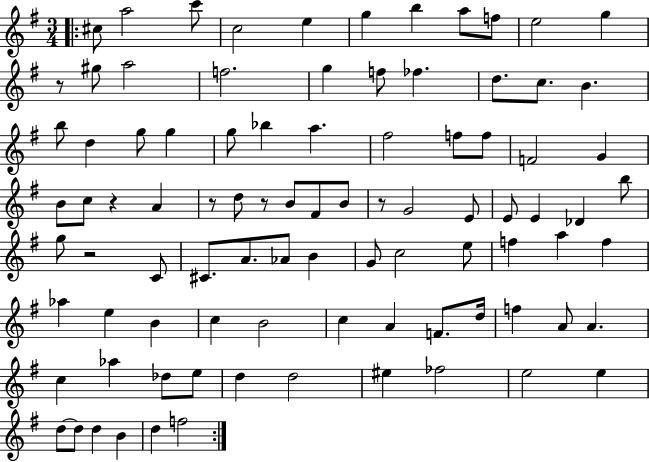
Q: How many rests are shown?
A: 6